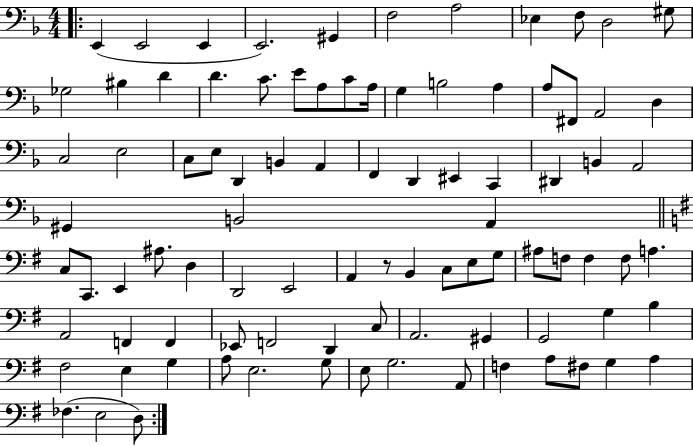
X:1
T:
M:4/4
L:1/8
K:F clef=bass
|: (E,,2 E,,4 E,,2 | E,,6) ^G,,2 | F,4 A,4 | _E,2 F, D,4 ^G, |
_G,4 ^B,2 D2 | D3 C3/2 E A, C A,/2 | G,2 =B,4 A,2 | A, ^F,, A,,4 D,2 |
C,4 E,4 | C, E, D,,2 =B,,2 A,,2 | F,,2 D,,2 ^E,,2 C,,2 | ^D,,2 =B,,2 A,,4 |
^G,,2 =B,,4 A,,2 ||
K:Em clef=bass
C, C,,3/2 E,,2 ^A,3/2 D,2 | D,,4 E,,4 | A,,2 z B,,2 C, E, G, | ^A, =F, =F,2 =F, =A,3 |
A,,4 =F,,2 =F,,2 | _E,, =F,,4 D,,2 C, | A,,6 ^G,,2 | G,,4 G,2 B,2 |
F,4 E,2 G,2 | A, E,6 G, | E, G,6 A,, | =F,2 A, ^F, G,2 A,2 |
(_F,3 E,4 D,) :|